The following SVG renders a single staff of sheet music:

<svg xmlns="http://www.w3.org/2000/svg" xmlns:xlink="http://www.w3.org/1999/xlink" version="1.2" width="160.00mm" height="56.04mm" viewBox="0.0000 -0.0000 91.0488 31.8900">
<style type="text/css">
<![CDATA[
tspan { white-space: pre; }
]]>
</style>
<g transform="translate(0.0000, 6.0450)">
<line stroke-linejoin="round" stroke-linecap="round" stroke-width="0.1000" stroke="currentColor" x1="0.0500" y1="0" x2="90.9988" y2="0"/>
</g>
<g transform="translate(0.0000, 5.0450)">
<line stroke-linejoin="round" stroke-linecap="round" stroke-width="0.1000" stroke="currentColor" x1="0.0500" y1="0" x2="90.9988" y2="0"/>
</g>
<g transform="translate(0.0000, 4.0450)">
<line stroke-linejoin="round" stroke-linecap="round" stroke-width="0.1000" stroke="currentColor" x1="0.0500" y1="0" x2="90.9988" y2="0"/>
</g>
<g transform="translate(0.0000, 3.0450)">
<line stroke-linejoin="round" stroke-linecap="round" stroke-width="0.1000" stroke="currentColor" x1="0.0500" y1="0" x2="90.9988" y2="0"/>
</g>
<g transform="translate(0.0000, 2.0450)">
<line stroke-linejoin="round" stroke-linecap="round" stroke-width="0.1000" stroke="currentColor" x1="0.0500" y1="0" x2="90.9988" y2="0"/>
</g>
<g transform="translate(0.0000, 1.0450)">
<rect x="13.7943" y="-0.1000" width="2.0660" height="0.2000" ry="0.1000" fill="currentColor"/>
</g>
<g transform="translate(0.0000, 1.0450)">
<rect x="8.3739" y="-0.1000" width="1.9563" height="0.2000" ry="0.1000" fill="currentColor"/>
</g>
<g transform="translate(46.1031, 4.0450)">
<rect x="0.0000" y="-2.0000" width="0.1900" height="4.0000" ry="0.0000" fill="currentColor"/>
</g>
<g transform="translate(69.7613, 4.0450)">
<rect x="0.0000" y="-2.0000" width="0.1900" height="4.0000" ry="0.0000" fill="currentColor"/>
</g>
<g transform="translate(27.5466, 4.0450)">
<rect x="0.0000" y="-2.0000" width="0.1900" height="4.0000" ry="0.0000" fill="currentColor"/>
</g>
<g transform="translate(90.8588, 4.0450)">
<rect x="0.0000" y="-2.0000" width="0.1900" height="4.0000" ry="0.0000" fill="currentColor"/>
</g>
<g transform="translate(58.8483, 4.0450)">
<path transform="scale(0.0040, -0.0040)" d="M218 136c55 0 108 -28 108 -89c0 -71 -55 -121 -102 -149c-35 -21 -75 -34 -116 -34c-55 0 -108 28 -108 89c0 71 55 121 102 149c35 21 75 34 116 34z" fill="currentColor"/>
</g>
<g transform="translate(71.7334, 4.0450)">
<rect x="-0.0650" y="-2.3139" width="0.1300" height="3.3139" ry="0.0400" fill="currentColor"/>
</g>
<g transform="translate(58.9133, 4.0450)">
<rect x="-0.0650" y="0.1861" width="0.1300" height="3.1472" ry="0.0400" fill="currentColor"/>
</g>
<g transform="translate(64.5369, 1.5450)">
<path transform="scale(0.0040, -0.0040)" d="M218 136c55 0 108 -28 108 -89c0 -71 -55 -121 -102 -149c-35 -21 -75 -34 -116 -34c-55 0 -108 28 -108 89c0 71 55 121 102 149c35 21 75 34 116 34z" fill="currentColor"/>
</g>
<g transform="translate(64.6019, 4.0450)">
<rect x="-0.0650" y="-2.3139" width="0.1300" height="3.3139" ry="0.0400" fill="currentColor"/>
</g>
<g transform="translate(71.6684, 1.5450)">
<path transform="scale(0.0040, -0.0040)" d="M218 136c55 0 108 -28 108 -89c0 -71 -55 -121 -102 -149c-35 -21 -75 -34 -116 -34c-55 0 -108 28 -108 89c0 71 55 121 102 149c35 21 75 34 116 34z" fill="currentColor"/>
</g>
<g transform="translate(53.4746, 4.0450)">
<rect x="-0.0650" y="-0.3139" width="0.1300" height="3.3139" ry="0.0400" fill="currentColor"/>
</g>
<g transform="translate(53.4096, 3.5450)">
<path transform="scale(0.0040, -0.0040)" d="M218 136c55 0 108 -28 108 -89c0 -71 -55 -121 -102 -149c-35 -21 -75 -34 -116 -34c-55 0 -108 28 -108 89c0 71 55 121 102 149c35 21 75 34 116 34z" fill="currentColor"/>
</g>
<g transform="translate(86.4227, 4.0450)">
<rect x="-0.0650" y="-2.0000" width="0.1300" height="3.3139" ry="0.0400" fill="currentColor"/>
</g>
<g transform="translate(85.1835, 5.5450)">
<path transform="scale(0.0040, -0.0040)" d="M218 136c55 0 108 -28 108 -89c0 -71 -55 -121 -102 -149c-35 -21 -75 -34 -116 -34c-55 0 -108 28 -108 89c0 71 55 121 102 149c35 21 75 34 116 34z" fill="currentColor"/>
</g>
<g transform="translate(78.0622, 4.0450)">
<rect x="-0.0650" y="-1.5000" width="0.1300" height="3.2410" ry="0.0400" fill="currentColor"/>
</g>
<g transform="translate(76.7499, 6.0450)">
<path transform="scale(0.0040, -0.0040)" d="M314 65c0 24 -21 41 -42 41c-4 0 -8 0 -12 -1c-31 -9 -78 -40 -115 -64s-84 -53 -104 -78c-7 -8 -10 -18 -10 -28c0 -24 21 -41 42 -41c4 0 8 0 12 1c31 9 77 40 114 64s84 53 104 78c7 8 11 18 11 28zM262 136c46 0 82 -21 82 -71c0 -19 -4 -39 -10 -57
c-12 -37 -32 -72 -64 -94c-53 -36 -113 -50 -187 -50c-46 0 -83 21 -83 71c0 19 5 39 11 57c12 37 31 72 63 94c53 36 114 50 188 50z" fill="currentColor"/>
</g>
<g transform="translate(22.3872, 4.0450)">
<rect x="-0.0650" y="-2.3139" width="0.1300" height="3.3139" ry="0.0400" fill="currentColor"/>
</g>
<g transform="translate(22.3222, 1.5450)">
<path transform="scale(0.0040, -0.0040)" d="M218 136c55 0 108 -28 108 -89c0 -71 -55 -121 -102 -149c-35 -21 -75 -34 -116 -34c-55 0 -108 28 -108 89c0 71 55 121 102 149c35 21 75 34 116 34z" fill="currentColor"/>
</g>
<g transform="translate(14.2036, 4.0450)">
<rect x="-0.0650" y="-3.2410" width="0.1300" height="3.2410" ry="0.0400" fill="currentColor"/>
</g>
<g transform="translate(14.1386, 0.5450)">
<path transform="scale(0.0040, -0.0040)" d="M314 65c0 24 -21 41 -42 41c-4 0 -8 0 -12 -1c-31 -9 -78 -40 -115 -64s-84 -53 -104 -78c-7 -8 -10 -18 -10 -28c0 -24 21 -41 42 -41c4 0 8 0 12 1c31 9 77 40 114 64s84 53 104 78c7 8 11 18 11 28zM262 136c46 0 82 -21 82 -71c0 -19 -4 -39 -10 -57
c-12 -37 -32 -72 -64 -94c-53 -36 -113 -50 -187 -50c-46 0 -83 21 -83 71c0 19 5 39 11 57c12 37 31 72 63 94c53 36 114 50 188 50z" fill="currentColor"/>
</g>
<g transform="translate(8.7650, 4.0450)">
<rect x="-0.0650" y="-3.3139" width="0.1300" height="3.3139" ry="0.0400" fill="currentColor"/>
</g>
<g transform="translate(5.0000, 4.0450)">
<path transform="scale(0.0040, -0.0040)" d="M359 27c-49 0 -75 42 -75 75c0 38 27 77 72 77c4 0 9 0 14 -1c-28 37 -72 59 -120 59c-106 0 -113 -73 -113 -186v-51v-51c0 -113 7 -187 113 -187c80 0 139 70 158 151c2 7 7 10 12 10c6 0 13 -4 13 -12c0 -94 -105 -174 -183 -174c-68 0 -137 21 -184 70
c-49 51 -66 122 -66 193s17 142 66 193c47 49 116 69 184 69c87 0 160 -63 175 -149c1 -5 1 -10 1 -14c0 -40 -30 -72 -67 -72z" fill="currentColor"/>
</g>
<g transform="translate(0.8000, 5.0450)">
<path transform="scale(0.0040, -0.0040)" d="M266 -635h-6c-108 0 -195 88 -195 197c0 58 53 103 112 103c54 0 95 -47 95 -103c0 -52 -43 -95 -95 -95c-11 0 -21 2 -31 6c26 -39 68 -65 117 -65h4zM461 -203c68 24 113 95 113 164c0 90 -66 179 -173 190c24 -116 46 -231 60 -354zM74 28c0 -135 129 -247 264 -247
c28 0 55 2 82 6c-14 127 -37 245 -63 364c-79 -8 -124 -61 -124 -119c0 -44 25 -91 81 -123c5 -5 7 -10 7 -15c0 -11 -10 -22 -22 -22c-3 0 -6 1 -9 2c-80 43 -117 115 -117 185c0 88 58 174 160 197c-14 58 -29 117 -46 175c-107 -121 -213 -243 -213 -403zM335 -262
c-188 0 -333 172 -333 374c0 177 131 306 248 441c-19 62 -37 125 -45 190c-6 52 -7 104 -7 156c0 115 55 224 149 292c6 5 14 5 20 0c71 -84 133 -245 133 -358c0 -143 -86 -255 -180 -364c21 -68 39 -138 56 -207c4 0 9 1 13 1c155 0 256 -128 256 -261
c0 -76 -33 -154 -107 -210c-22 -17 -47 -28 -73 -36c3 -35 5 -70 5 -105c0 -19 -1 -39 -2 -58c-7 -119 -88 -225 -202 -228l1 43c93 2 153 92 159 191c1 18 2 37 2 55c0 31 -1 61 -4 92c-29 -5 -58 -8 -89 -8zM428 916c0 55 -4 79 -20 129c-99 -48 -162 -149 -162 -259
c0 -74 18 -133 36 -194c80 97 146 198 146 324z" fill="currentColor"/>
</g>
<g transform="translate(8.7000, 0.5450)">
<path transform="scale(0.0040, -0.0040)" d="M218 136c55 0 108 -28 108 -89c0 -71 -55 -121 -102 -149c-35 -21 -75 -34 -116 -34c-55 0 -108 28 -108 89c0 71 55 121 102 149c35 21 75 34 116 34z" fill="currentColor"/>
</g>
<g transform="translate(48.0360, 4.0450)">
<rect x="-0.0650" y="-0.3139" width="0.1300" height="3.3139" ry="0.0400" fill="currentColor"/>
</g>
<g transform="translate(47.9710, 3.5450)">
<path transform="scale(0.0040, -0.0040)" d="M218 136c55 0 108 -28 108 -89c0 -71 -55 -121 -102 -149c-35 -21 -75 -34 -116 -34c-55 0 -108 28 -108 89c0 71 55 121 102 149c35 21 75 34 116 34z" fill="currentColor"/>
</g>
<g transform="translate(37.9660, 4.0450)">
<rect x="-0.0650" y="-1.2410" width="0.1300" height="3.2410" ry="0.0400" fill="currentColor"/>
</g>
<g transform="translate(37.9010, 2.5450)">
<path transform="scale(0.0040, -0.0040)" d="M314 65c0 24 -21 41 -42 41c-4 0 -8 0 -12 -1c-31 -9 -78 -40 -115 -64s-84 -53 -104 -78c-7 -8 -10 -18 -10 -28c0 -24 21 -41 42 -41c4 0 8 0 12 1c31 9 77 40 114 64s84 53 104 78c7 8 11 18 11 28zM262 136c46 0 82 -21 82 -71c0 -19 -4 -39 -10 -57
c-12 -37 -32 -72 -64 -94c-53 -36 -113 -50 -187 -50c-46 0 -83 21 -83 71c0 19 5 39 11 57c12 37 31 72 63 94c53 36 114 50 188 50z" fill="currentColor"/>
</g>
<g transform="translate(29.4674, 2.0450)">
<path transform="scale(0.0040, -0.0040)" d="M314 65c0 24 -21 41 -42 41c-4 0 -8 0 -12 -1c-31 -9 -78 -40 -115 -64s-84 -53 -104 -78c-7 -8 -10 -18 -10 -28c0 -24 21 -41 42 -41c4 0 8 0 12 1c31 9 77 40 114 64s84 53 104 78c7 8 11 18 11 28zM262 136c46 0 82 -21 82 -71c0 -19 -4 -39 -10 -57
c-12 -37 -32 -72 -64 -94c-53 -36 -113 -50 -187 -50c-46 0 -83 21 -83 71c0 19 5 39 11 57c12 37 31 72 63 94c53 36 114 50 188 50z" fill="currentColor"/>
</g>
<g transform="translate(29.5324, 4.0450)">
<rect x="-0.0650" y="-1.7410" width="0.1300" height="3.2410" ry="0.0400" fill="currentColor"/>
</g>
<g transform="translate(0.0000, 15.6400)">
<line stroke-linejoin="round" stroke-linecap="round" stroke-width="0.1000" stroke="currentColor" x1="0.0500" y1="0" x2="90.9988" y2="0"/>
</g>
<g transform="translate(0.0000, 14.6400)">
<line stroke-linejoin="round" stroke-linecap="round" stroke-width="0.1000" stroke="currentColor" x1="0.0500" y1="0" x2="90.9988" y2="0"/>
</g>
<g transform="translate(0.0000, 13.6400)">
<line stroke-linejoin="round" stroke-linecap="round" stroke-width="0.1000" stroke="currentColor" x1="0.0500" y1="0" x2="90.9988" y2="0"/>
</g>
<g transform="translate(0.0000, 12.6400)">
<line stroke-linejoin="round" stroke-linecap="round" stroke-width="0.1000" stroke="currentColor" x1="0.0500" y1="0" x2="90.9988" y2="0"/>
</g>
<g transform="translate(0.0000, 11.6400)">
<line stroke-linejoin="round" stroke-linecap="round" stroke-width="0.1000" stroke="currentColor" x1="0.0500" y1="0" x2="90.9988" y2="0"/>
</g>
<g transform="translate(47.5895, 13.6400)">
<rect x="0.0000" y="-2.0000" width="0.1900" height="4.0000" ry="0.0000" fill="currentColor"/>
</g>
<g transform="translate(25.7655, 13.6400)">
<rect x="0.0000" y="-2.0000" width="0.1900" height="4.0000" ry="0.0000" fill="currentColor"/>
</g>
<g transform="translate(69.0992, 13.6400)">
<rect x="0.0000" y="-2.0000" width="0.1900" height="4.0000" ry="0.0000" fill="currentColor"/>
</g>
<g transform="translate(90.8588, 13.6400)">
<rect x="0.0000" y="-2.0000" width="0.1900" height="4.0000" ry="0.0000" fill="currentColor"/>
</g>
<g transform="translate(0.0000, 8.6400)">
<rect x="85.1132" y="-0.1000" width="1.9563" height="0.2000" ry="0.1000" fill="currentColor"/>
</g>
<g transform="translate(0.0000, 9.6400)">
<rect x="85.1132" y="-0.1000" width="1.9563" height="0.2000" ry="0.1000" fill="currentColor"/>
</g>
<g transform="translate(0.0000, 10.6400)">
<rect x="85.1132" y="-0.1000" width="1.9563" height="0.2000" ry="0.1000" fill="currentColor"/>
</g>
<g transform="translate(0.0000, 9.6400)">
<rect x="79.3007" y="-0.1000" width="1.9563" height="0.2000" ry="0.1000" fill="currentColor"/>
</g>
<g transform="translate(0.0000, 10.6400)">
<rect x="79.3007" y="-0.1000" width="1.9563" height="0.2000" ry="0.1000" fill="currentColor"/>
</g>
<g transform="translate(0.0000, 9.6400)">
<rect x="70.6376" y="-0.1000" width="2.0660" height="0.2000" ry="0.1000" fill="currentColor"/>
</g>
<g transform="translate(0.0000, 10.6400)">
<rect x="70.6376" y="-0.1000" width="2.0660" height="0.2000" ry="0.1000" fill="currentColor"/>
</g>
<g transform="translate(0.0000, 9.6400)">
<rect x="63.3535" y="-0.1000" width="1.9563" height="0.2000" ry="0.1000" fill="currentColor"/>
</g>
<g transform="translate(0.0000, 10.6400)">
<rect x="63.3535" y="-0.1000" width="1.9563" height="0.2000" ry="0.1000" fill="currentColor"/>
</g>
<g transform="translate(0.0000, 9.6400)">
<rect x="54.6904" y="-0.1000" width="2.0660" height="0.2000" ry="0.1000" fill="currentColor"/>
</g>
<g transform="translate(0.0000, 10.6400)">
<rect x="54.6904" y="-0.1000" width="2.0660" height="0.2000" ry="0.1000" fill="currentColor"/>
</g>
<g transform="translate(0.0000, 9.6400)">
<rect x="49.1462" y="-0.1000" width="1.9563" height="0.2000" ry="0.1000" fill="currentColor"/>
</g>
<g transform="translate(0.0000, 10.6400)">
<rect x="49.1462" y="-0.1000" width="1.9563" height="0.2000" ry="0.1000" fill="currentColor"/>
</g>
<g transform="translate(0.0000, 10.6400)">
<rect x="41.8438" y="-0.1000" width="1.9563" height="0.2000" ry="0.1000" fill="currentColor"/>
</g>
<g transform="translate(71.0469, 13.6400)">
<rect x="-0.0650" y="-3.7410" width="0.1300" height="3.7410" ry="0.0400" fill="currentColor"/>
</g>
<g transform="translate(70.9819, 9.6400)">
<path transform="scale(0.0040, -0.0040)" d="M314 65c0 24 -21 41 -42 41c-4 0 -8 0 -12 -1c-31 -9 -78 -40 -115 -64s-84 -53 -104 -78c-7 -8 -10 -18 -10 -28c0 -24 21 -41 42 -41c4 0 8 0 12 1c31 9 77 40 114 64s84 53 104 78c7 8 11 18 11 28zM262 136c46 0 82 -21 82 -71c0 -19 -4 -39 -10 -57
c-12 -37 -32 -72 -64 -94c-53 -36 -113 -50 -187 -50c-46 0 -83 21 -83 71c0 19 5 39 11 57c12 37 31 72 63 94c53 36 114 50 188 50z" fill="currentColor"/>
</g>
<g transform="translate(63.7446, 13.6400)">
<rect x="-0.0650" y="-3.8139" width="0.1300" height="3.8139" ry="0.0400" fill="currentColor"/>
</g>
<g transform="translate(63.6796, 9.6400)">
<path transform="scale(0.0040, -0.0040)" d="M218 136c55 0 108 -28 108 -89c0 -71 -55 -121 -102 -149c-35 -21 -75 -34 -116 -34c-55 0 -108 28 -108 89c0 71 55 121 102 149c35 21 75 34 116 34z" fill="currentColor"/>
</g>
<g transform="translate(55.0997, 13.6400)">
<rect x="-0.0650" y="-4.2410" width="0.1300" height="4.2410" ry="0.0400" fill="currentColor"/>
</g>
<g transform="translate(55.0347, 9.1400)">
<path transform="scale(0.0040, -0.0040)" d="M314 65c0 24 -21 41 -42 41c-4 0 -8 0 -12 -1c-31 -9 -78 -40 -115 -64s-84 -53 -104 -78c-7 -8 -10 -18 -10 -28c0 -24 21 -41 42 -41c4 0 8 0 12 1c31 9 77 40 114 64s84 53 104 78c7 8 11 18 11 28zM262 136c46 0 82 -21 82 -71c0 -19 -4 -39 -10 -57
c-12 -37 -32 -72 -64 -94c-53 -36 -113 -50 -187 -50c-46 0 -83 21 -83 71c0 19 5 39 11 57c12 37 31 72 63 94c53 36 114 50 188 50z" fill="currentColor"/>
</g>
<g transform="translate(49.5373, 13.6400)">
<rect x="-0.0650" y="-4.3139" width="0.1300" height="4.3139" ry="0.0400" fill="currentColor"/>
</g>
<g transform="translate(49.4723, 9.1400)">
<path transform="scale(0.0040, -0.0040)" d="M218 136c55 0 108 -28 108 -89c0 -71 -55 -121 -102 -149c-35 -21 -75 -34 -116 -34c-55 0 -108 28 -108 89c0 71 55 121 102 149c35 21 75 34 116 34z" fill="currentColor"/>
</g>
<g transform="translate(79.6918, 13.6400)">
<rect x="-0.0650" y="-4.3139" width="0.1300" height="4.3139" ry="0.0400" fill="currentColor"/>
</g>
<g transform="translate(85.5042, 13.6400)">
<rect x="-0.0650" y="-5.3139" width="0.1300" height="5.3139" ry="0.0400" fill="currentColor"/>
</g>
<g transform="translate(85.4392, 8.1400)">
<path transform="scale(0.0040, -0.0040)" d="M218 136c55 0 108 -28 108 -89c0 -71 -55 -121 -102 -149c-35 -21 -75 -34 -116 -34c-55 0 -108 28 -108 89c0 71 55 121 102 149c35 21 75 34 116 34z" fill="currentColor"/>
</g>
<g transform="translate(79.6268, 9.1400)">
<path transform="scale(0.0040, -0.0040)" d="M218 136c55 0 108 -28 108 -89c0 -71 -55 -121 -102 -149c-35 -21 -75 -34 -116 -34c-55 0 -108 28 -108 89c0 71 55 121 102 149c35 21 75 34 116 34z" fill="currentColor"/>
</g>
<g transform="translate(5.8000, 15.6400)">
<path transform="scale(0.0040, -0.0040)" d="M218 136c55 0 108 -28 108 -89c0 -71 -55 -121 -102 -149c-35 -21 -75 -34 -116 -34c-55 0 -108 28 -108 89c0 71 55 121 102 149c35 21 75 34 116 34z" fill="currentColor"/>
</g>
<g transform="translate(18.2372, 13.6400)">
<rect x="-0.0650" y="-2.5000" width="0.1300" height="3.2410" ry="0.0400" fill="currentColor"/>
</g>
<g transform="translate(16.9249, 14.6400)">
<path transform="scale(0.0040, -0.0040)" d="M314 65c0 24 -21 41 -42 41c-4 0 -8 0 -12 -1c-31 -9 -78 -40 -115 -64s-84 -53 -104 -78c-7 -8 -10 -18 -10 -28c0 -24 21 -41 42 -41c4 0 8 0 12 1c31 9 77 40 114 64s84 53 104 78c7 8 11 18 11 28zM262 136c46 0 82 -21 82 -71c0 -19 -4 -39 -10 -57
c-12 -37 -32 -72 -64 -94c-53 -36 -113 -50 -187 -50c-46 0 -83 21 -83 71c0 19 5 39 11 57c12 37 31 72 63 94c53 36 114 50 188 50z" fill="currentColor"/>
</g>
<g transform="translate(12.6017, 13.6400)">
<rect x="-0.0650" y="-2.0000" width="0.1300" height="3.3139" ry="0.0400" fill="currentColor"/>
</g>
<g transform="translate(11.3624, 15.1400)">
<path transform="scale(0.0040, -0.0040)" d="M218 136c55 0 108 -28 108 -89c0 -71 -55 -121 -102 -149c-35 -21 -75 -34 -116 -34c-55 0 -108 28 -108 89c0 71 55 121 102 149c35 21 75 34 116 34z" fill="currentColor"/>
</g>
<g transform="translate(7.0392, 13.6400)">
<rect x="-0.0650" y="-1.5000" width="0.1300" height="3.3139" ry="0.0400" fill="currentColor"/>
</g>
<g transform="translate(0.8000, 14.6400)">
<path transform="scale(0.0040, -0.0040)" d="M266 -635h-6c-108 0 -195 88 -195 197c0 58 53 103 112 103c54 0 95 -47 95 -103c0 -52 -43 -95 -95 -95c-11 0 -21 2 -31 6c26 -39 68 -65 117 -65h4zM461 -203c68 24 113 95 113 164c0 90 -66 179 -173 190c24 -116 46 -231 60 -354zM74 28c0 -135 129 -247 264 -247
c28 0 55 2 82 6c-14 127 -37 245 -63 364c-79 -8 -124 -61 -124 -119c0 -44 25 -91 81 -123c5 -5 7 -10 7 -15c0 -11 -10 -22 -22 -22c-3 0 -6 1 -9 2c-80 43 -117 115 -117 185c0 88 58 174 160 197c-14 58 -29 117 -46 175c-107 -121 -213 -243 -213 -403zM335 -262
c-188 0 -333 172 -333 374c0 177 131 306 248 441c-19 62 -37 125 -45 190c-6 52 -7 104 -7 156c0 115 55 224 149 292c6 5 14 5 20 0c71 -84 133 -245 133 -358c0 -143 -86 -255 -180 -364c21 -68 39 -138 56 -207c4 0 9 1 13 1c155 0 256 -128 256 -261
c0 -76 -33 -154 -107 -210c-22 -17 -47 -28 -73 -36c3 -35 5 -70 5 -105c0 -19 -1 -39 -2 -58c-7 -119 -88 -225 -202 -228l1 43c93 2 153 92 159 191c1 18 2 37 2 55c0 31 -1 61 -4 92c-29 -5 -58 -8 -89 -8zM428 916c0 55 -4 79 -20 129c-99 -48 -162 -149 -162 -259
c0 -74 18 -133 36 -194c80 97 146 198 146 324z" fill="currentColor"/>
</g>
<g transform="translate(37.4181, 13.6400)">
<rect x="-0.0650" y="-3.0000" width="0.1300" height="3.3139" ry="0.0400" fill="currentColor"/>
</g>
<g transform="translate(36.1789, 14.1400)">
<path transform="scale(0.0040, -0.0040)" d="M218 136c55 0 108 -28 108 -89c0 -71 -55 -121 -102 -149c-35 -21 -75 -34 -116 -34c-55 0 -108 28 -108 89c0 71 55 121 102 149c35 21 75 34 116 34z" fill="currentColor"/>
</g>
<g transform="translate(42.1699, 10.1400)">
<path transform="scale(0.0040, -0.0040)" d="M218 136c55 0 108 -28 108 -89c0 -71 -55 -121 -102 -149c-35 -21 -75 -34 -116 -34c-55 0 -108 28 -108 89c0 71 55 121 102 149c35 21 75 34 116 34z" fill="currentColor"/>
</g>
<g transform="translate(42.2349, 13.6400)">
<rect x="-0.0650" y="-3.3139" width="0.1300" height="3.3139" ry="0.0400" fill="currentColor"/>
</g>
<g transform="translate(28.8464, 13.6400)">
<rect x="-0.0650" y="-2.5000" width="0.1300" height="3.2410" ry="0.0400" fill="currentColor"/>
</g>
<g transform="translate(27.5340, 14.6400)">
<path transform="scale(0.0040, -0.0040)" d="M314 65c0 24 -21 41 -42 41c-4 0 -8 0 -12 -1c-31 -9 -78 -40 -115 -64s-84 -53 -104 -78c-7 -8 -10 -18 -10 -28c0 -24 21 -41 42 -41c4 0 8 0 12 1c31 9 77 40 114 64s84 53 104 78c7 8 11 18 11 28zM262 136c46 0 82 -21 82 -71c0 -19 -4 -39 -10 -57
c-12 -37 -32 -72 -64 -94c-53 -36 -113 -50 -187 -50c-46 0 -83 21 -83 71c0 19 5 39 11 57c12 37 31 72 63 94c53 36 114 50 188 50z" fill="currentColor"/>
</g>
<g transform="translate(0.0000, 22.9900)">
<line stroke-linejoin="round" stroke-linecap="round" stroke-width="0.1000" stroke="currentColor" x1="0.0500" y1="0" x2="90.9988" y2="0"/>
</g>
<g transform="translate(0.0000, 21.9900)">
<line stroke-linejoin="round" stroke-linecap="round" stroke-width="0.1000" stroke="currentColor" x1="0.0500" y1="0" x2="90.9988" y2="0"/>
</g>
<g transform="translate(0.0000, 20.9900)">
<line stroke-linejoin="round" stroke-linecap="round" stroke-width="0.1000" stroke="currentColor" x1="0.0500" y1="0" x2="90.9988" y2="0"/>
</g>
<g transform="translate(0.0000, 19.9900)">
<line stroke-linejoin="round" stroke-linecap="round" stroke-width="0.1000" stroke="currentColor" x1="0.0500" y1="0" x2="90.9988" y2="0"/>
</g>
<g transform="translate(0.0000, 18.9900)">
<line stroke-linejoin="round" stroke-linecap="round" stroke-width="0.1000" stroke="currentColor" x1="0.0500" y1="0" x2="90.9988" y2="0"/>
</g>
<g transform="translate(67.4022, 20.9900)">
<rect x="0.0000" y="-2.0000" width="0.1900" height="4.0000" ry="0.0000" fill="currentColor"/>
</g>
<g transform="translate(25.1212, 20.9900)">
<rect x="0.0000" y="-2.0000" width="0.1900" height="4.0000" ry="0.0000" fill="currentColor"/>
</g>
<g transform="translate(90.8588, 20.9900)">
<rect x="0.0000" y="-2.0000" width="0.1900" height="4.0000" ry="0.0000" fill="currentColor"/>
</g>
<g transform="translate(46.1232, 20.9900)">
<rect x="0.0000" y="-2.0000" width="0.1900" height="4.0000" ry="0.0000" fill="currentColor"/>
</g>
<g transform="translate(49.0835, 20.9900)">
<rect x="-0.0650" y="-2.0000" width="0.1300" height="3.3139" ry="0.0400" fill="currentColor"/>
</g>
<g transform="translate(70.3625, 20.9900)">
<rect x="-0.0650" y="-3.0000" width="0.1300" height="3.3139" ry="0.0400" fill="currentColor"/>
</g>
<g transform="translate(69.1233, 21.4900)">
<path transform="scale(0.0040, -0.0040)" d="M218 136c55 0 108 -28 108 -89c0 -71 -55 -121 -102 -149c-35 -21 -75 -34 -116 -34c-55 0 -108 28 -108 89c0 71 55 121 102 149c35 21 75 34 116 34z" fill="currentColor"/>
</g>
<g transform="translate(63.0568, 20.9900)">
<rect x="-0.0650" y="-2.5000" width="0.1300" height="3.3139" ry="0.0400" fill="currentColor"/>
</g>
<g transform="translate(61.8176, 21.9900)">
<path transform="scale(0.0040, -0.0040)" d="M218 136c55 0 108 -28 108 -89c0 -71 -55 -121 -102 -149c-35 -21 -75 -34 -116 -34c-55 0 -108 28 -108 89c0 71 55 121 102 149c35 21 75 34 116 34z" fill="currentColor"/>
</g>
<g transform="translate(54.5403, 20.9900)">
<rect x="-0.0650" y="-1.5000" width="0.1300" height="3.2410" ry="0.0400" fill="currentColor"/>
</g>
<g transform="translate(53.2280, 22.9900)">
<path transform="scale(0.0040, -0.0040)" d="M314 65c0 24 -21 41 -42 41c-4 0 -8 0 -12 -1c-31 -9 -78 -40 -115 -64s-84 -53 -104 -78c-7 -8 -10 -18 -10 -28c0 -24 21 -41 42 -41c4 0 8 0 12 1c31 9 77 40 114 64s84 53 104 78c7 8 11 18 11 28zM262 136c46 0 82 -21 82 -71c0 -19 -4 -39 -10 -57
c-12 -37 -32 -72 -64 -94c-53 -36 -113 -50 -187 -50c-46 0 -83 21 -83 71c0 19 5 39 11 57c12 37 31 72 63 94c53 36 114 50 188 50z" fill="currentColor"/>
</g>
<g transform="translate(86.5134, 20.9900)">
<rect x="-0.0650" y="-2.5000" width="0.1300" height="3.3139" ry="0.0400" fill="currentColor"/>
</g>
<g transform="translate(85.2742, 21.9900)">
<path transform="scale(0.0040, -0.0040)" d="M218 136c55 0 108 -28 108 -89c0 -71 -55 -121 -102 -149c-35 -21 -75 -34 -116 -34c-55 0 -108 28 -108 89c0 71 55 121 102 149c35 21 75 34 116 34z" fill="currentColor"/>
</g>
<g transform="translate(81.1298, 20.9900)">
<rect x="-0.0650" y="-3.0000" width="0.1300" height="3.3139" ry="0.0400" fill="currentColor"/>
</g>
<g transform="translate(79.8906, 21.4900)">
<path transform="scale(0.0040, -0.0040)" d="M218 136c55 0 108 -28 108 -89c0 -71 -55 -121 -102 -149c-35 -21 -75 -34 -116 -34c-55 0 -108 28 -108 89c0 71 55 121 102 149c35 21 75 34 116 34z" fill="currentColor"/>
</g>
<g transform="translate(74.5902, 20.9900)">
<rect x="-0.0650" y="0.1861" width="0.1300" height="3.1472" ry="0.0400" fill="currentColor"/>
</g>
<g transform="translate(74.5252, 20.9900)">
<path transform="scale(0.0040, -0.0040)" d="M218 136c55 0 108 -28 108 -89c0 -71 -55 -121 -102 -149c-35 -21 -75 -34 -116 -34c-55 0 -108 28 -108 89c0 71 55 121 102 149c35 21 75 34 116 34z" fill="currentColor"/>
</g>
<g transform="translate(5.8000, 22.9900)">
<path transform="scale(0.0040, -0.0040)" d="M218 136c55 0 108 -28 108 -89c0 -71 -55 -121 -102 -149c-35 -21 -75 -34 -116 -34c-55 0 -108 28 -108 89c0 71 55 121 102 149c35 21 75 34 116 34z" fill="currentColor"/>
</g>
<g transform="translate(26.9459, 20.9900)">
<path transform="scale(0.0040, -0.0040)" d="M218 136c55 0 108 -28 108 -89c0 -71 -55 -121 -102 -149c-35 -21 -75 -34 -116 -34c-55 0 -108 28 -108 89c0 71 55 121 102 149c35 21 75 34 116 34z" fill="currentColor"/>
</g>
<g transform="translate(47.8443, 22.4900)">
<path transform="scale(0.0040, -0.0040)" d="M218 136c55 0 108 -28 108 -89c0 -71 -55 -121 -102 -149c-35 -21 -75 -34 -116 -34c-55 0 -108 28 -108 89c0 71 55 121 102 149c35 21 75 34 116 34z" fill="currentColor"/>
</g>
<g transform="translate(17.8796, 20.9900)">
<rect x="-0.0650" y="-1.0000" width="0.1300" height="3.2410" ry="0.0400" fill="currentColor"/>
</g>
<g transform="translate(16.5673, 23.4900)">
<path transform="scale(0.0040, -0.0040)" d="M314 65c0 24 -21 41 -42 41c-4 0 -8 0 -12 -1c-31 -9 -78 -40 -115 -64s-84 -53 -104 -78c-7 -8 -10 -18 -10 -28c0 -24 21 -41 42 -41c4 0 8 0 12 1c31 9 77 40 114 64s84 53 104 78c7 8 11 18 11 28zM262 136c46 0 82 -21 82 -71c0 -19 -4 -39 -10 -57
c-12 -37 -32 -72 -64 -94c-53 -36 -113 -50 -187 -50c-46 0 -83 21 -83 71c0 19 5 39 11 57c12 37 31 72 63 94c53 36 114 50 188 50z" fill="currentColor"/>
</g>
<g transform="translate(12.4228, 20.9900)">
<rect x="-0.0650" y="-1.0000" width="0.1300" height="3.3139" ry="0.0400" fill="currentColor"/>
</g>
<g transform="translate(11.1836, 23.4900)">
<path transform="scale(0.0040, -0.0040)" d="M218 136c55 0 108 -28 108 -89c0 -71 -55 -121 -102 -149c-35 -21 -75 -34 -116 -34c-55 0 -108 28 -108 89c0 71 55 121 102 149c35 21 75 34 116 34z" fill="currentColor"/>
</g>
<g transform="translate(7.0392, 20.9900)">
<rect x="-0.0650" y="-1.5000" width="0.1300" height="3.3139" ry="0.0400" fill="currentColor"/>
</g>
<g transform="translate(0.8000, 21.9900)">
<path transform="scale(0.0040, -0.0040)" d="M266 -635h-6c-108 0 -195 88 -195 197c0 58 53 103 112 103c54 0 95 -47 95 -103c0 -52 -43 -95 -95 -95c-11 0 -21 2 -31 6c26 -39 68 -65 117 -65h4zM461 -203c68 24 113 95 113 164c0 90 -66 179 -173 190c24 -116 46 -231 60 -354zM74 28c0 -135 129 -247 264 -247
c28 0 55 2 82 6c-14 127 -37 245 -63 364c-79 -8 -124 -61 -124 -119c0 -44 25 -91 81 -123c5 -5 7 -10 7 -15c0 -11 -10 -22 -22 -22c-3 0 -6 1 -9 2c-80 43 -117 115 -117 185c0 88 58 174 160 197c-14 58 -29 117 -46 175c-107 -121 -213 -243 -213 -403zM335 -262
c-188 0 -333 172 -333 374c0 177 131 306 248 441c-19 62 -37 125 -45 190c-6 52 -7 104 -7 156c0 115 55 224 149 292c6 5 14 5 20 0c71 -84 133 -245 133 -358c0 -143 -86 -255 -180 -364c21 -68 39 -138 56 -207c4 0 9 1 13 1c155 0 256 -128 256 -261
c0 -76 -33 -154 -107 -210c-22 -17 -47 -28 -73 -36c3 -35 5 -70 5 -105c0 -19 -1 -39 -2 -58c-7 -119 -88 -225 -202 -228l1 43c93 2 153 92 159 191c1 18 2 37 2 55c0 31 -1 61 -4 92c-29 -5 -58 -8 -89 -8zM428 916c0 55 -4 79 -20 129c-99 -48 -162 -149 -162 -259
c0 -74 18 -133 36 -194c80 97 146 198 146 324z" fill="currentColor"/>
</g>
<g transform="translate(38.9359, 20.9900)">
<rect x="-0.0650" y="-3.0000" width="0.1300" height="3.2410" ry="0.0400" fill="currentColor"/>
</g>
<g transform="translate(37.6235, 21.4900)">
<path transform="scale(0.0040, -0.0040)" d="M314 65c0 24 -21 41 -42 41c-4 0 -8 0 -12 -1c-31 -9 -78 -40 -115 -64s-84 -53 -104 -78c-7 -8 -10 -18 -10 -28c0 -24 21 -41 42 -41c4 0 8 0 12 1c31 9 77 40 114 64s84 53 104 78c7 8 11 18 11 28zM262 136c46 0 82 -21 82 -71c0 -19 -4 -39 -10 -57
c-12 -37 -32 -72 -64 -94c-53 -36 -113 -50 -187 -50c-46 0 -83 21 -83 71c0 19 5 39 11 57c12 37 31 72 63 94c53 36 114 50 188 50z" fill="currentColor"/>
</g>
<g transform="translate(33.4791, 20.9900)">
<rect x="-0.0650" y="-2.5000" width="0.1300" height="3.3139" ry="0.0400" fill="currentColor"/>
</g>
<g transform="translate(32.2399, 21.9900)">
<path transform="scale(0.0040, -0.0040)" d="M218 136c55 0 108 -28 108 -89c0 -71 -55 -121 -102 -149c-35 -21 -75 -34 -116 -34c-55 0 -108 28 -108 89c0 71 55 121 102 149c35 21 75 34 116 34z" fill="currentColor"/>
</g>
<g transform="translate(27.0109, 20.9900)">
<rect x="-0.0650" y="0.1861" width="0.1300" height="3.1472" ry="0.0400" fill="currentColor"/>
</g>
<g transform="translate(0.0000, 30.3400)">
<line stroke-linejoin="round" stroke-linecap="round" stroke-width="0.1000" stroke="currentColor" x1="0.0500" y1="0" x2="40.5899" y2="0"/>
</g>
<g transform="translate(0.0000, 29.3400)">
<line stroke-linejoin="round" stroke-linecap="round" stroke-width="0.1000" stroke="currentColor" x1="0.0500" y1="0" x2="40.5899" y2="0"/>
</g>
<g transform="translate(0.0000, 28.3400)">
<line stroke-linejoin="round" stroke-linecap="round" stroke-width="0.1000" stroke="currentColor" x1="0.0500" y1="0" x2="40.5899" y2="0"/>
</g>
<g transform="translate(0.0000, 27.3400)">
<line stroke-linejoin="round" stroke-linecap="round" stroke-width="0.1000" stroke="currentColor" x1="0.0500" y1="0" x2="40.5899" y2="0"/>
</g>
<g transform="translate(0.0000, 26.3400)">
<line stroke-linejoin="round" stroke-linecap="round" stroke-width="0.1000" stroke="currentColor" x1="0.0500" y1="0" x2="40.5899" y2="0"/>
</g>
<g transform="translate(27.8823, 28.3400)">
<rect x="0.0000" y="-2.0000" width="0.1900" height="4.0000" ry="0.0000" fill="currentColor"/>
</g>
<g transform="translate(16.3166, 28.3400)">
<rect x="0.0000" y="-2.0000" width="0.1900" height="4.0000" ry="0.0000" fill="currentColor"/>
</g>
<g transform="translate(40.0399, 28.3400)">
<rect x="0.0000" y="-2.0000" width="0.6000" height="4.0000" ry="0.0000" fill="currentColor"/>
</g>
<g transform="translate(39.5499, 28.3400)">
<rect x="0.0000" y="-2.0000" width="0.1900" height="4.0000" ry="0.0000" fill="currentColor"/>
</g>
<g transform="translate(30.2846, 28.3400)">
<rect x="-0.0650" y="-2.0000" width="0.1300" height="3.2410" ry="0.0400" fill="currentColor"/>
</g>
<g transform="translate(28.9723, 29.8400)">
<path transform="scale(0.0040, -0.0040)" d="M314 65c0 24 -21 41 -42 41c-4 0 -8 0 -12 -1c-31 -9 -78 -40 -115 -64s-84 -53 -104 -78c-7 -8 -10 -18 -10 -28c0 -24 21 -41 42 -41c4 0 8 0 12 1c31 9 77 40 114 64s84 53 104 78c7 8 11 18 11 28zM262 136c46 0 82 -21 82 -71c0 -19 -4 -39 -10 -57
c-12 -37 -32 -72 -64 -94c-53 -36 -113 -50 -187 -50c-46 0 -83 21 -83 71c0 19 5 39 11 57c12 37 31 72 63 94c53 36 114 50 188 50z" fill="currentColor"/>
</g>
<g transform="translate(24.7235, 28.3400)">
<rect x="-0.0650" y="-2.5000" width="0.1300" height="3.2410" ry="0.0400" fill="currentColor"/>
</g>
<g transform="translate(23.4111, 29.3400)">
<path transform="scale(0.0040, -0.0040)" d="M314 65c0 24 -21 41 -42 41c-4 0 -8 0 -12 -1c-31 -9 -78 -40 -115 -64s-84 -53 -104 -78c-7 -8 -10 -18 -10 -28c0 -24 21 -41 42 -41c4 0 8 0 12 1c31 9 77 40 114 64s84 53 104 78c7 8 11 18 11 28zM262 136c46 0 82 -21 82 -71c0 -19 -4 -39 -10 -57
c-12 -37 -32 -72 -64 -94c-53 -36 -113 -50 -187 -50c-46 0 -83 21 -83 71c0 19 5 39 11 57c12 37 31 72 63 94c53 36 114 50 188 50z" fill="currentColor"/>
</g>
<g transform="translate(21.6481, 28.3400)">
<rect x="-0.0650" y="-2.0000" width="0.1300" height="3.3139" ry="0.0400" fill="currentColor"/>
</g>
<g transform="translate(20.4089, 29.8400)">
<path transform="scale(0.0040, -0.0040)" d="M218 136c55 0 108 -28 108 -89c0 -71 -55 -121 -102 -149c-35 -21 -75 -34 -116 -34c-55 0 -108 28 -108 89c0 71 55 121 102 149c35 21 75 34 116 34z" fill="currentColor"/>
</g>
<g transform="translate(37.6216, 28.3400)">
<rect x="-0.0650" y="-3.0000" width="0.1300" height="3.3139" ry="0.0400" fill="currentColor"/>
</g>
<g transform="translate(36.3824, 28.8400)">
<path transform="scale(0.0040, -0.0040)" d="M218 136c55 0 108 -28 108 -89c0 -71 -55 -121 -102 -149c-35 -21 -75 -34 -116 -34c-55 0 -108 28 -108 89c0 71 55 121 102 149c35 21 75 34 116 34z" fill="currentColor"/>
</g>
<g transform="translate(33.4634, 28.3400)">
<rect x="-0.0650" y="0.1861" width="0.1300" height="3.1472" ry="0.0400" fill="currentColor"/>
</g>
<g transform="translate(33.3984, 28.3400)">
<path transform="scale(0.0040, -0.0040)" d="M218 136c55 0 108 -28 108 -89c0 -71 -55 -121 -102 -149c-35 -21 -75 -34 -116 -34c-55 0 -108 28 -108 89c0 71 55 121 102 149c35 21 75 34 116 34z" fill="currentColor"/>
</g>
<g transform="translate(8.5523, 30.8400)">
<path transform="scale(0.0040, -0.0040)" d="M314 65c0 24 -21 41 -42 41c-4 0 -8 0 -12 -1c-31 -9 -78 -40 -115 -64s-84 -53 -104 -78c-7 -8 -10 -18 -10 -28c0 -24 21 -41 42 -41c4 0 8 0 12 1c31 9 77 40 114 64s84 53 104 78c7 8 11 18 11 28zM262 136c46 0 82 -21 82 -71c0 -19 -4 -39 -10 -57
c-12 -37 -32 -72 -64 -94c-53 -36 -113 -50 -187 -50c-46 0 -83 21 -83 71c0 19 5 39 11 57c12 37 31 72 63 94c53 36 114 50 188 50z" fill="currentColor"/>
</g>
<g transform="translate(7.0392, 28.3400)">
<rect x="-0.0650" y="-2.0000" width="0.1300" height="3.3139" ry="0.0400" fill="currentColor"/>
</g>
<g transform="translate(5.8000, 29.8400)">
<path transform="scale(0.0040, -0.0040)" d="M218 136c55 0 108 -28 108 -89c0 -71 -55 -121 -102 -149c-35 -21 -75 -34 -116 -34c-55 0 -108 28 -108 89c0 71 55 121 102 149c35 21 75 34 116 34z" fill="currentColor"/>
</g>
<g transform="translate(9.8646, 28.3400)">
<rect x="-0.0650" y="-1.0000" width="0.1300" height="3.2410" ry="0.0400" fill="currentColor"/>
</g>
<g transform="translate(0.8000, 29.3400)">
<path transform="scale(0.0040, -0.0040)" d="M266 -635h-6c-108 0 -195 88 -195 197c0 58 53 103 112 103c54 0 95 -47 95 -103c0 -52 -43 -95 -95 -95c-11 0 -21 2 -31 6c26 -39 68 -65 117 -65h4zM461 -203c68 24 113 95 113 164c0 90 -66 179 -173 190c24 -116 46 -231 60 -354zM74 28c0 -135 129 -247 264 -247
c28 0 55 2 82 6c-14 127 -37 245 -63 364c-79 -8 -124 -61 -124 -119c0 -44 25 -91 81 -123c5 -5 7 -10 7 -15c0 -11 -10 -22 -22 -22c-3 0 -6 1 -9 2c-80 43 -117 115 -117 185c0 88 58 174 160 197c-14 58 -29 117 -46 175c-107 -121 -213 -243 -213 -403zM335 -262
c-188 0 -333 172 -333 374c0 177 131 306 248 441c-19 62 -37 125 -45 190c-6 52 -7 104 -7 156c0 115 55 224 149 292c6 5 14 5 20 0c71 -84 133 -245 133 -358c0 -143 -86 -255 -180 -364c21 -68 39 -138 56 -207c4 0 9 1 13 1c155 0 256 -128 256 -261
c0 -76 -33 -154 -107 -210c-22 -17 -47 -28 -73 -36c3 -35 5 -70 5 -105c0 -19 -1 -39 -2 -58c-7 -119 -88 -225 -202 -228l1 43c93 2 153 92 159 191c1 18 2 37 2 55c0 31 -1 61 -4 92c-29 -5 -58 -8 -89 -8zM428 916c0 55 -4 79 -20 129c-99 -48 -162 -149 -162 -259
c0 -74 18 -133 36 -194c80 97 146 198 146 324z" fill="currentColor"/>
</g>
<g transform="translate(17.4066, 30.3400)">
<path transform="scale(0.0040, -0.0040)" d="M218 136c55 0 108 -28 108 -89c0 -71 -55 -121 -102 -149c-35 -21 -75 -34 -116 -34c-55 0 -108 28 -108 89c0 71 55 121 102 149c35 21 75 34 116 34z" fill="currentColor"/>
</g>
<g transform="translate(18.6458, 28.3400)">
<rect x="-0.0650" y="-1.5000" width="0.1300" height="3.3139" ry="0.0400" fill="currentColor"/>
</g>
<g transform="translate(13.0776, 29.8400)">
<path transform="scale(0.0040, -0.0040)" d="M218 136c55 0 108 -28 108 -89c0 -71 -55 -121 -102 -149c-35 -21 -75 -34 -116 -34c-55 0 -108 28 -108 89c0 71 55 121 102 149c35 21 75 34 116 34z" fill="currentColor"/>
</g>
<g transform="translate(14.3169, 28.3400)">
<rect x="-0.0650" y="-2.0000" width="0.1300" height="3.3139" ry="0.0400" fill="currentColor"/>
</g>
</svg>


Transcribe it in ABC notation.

X:1
T:
M:C
L:1/8
K:C
b2 b4 g2 | f4 e4 | c2 c2 B2 g2 | g2 E4 F2 |
E2 F2 G4 | G4 A2 b2 | d'2 d'4 c'2 | c'4 d'2 f'2 |
E2 D2 D4 | B2 G2 A4 | F2 E4 G2 | A2 B2 A2 G2 |
F2 D4 F2 | E2 F2 G4 | F4 B2 A2 |]